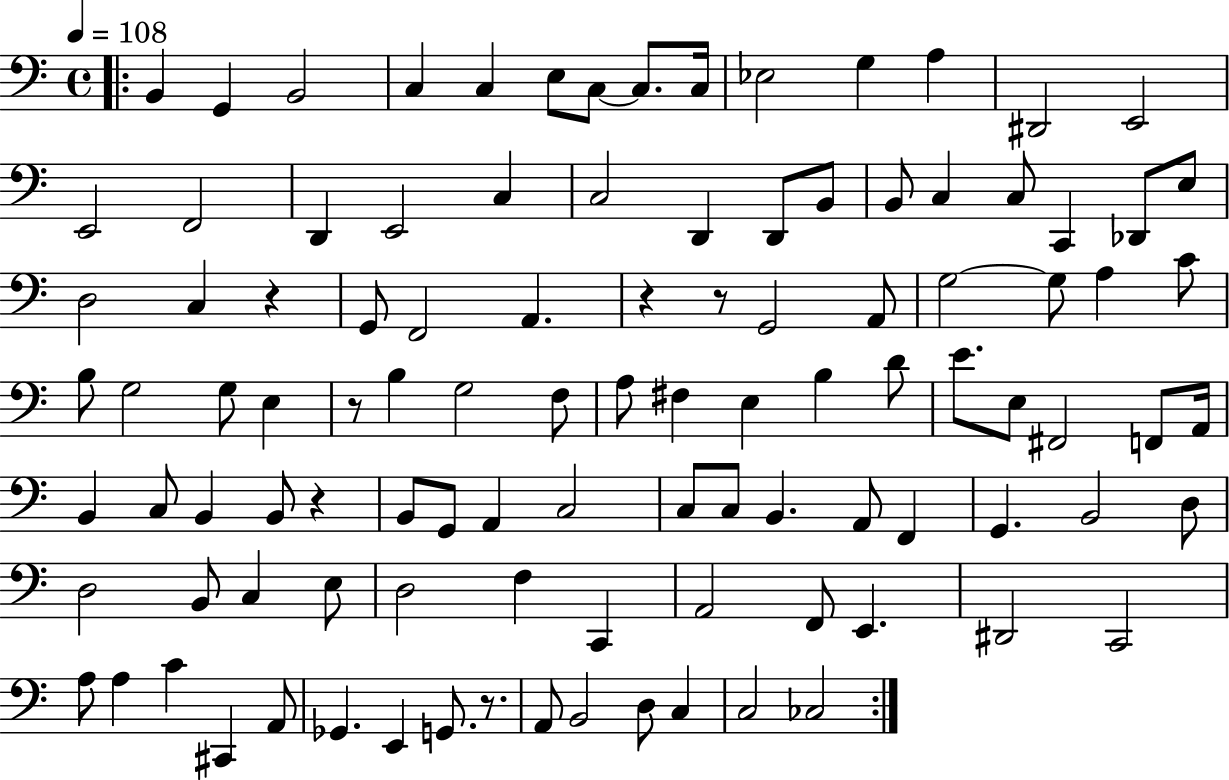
{
  \clef bass
  \time 4/4
  \defaultTimeSignature
  \key c \major
  \tempo 4 = 108
  \repeat volta 2 { \bar ".|:" b,4 g,4 b,2 | c4 c4 e8 c8~ c8. c16 | ees2 g4 a4 | dis,2 e,2 | \break e,2 f,2 | d,4 e,2 c4 | c2 d,4 d,8 b,8 | b,8 c4 c8 c,4 des,8 e8 | \break d2 c4 r4 | g,8 f,2 a,4. | r4 r8 g,2 a,8 | g2~ g8 a4 c'8 | \break b8 g2 g8 e4 | r8 b4 g2 f8 | a8 fis4 e4 b4 d'8 | e'8. e8 fis,2 f,8 a,16 | \break b,4 c8 b,4 b,8 r4 | b,8 g,8 a,4 c2 | c8 c8 b,4. a,8 f,4 | g,4. b,2 d8 | \break d2 b,8 c4 e8 | d2 f4 c,4 | a,2 f,8 e,4. | dis,2 c,2 | \break a8 a4 c'4 cis,4 a,8 | ges,4. e,4 g,8. r8. | a,8 b,2 d8 c4 | c2 ces2 | \break }
}